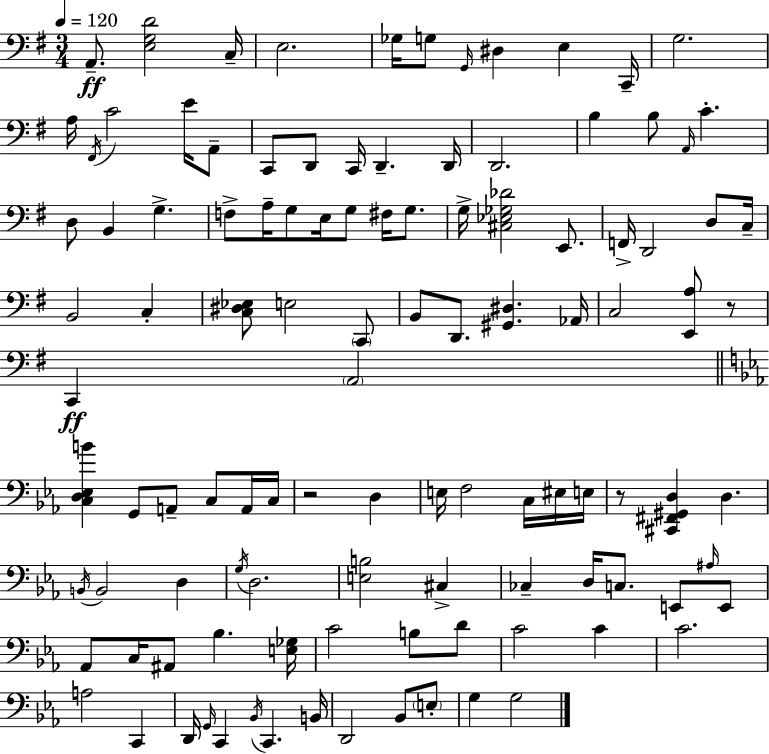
{
  \clef bass
  \numericTimeSignature
  \time 3/4
  \key e \minor
  \tempo 4 = 120
  a,8.--\ff <e g d'>2 c16-- | e2. | ges16 g8 \grace { g,16 } dis4 e4 c,16-- | g2. | \break a16 \acciaccatura { fis,16 } c'2 e'16 a,8-- | c,8 d,8 c,16 d,4.-- d,16 | d,2. | b4 b8 \grace { a,16 } c'4.-. | \break d8 b,4 g4.-> | f8-> a16-- g8 e16 g8 fis16 g8. | g16-> <cis ees ges des'>2 e,8. | f,16-> d,2 d8 c16-- | \break b,2 c4-. | <c dis ees>8 e2 \parenthesize c,8 | b,8 d,8. <gis, dis>4. aes,16 | c2 <e, a>8 r8 | \break c,4\ff \parenthesize a,2 | \bar "||" \break \key ees \major <c d ees b'>4 g,8 a,8-- c8 a,16 c16 | r2 d4 | e16 f2 c16 eis16 e16 | r8 <cis, fis, gis, d>4 d4. | \break \acciaccatura { b,16 } b,2 d4 | \acciaccatura { g16 } d2. | <e b>2 cis4-> | ces4-- d16 c8. e,8 \grace { ais16 } e,8 | \break aes,8 c16 ais,8 bes4. <e ges>16 | c'2 b8 d'8 | c'2 c'4 | c'2. | \break a2 c,4 | d,16 \grace { g,16 } c,4 \acciaccatura { bes,16 } c,4. b,16 | d,2 bes,8 \parenthesize e8-. | g4 g2 | \break \bar "|."
}